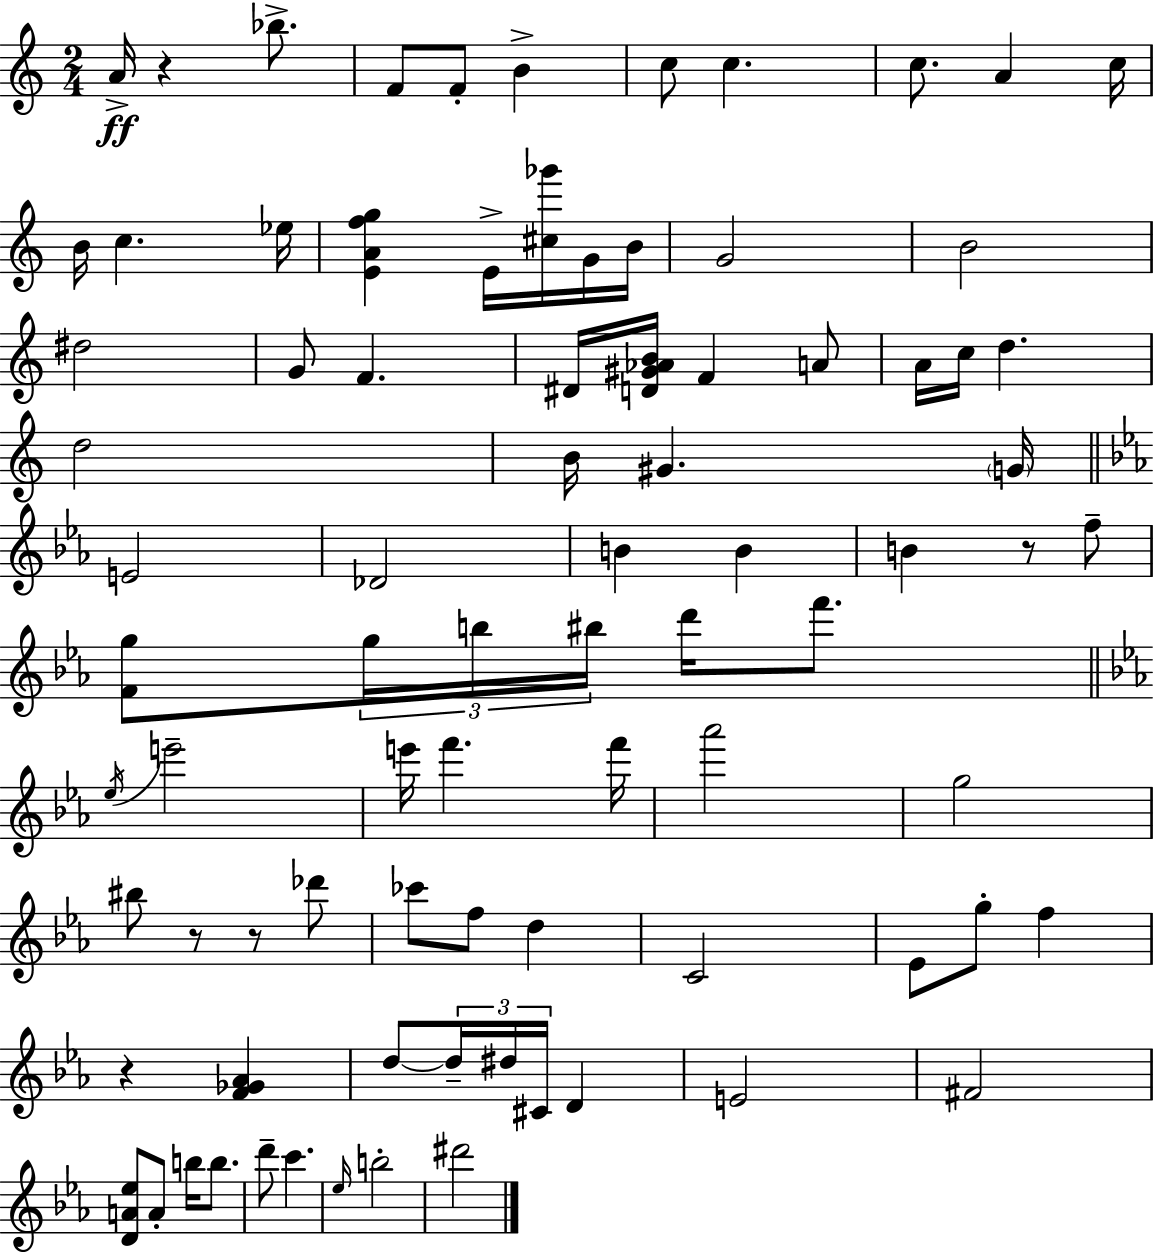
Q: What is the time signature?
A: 2/4